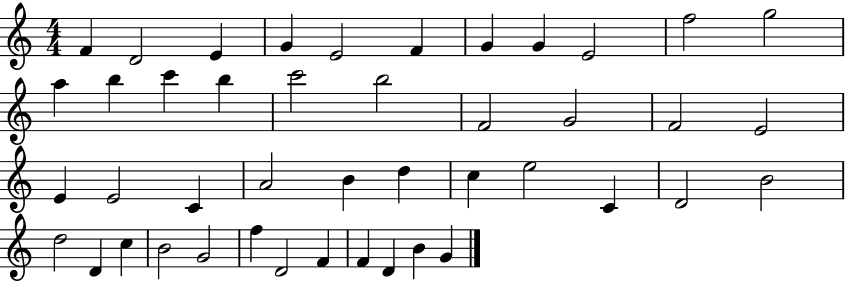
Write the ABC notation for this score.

X:1
T:
M:4/4
L:1/8
K:C
F2 D4 E2 | G2 E4 F2 | G2 G2 E4 | f4 g4 |
a2 b2 c'2 b2 | c'4 b4 | F4 G4 | F4 E4 |
E2 E4 C2 | A4 B2 d2 | c2 e4 C2 | D4 B4 |
d4 D2 c2 | B4 G4 | f2 D4 F2 | F2 D2 B2 G2 |]